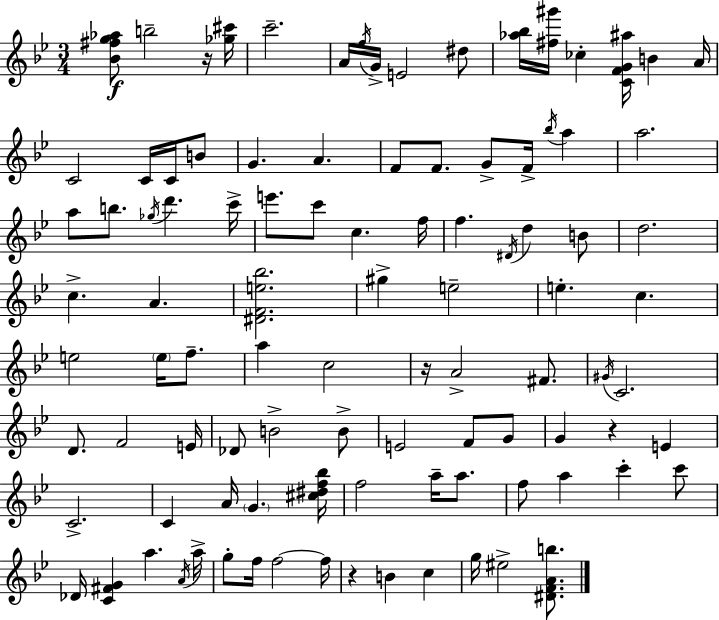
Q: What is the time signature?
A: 3/4